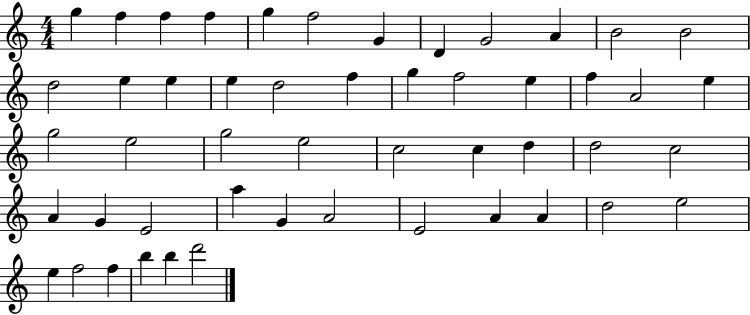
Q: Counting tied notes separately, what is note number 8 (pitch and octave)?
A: D4